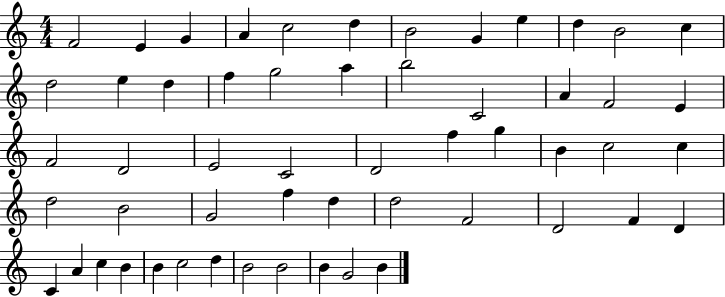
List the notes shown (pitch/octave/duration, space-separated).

F4/h E4/q G4/q A4/q C5/h D5/q B4/h G4/q E5/q D5/q B4/h C5/q D5/h E5/q D5/q F5/q G5/h A5/q B5/h C4/h A4/q F4/h E4/q F4/h D4/h E4/h C4/h D4/h F5/q G5/q B4/q C5/h C5/q D5/h B4/h G4/h F5/q D5/q D5/h F4/h D4/h F4/q D4/q C4/q A4/q C5/q B4/q B4/q C5/h D5/q B4/h B4/h B4/q G4/h B4/q